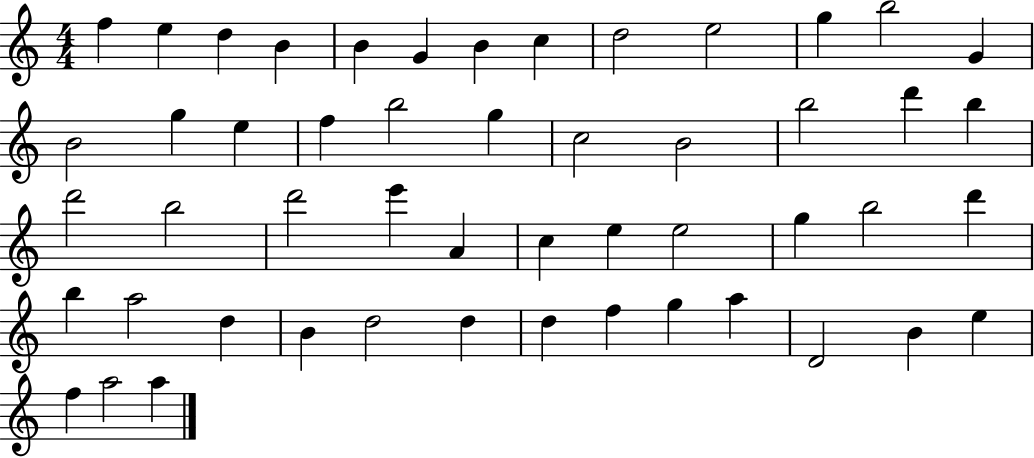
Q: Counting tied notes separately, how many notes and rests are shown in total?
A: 51